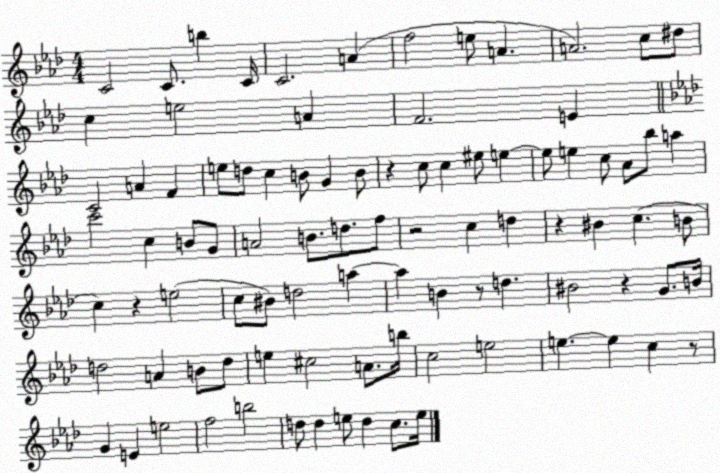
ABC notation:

X:1
T:
M:4/4
L:1/8
K:Ab
C4 C3/2 =b2 C/2 | C6 (=A2 | f4 =e =A3 | =A6) c ^d |
c2 =e4 =A2 | F6 =E2 ||
K:Ab
C4 =A2 F2 | =e =d c2 =B G2 =B | z2 c c2 ^e =e2- | =e =e2 c A b =a2 |
c'4 c2 =B G | =A4 =B3/2 =d3/2 f | z4 c2 =d2 | z2 ^B2 (c3 =B |
c2) z2 (=e4 | c ^B) =d4 =a2- | =a2 =B2 z =d3 | ^B4 z2 G3/2 =B/2 |
=d4 =A2 =B =d | =e2 ^c4 =A3/2 =b/2 | c4 =e4 | =e3- =e2 c2 z |
G2 =E2 =e4 | f4 =b4 | =d =d2 =e =d2 c3/2 =e/2 |]